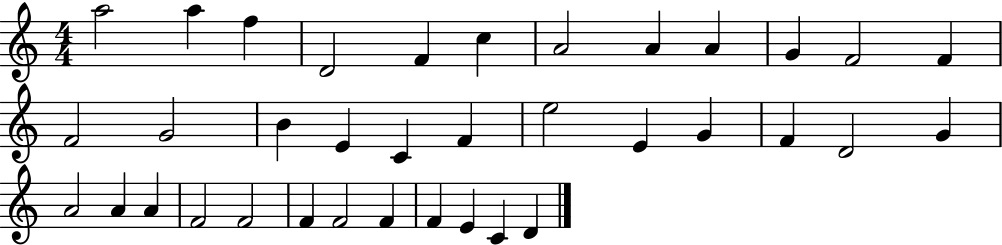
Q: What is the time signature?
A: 4/4